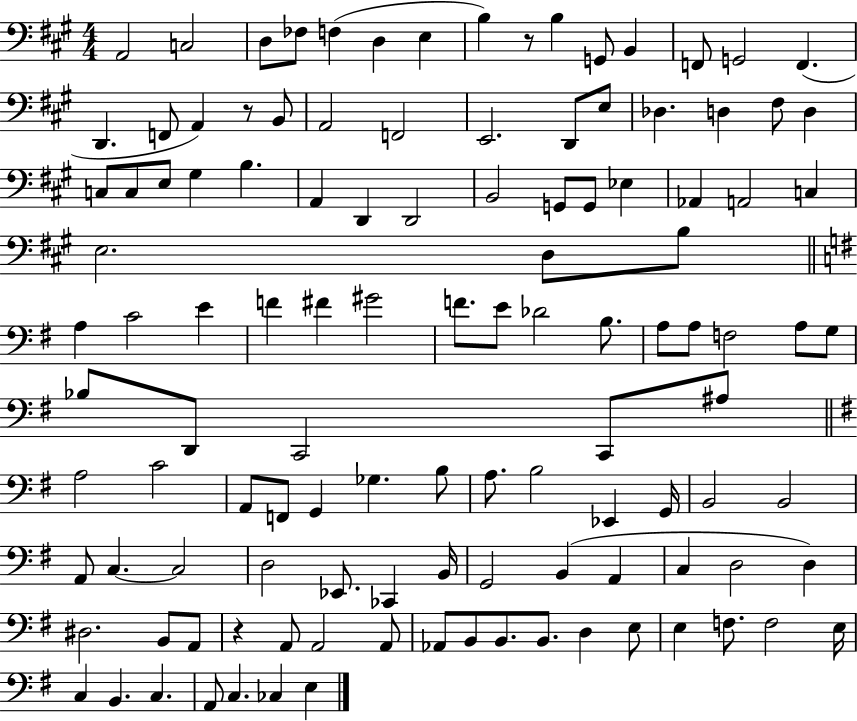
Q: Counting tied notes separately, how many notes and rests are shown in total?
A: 117